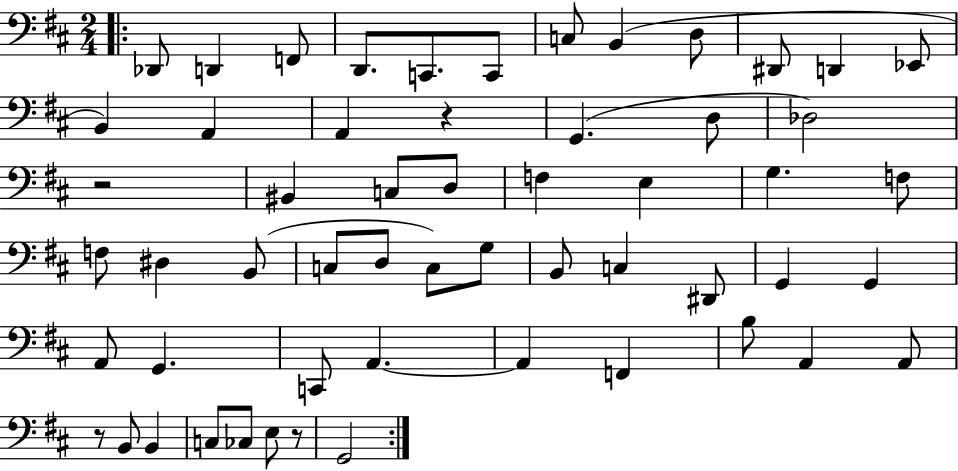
{
  \clef bass
  \numericTimeSignature
  \time 2/4
  \key d \major
  \repeat volta 2 { \bar ".|:" des,8 d,4 f,8 | d,8. c,8. c,8 | c8 b,4( d8 | dis,8 d,4 ees,8 | \break b,4) a,4 | a,4 r4 | g,4.( d8 | des2) | \break r2 | bis,4 c8 d8 | f4 e4 | g4. f8 | \break f8 dis4 b,8( | c8 d8 c8) g8 | b,8 c4 dis,8 | g,4 g,4 | \break a,8 g,4. | c,8 a,4.~ | a,4 f,4 | b8 a,4 a,8 | \break r8 b,8 b,4 | c8 ces8 e8 r8 | g,2 | }
}